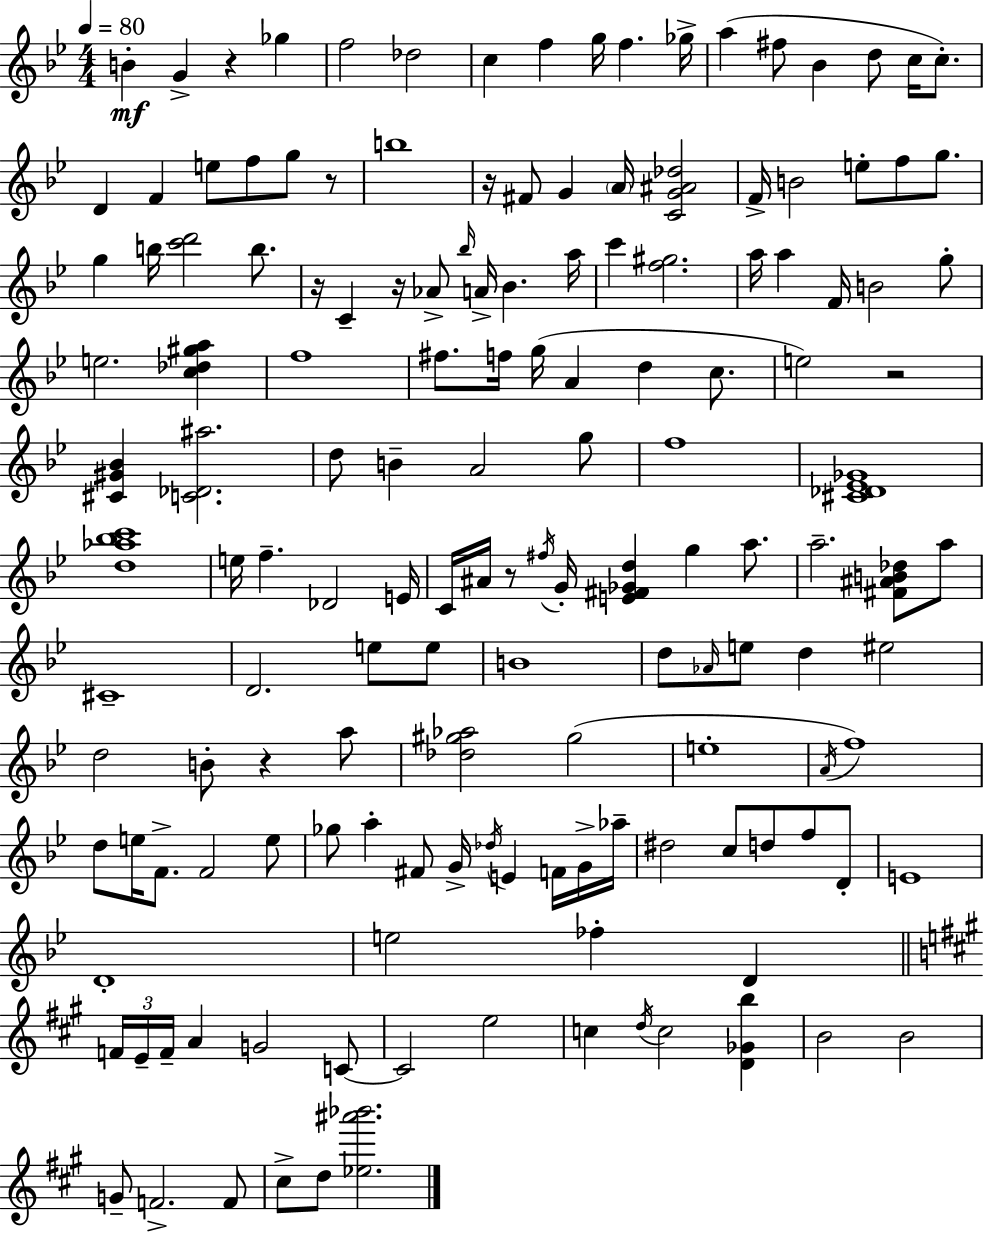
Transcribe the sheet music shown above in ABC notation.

X:1
T:
M:4/4
L:1/8
Q:1/4=80
K:Gm
!mf!.=B2 !accent!G2 z2 _g2 | f4 _d4 | c2 f2 g/2 f3 !accent!_g/2 | (a2 ^f B2 d c/2 .c3/2) |
D2 F2 =e f g z | =b8 | z/2 ^F G2 A/2 [CG^A_d]4 | !accent!F/2 =B4 .=e f g3/2 |
g2 =b/2 [c'd']4 =b3/2 | z/2 !tenuto!C2 z/2 !accent!_A {b/2} !accent!=A/2 B3 =a/2 | c'2 [f^g]6 | a/2 a2 F/2 =B4 .g |
=e6 [c_d^ga]2 | f8 | ^f3/2 =f/2 (g/2 A2 d2 c3/2 | =e4) z4 |
[^C^GB]2 [=C_D^a]6 | d !tenuto!=B2 A4 g | f8 | [^C_DE_G]8 |
[d_abc']8 | =e/2 !tenuto!f3 _D4 =E/2 | C/2 ^A/2 z {/^f/2} .G/2 [=E^F_Gd]2 =g2 =a3/2 | !tenuto!a6 [^F^A=B_d] =a |
!tenuto!^C8 | D6 =e =e | =B8 | d {_A/2} =e d2 ^e4 |
d4 .=B z2 a | [_d^g_a]4 (^g4 | .=e8 | {/A/2} f8) |
d =e/2 !accent!F3/2 F4 =e | _g .a2 ^F !accent!=G/2 {/_d/2} =E2 =F/2 !accent!=G/2 !tenuto!_a/2 | ^d4 c =d f .=D | =E8 |
.D8 | =e4 ._f2 D2 ||
K:A
(3=F/2 !tenuto!E/2 !tenuto!=F/2 A2 =G4 =C- | =C4 e4 | =c2 {/d/2} =c4 [D_Gb]2 | B4 B4 |
!tenuto!=G !accent!=F6 =F | !accent!c d [_e^a'_b']6 |]